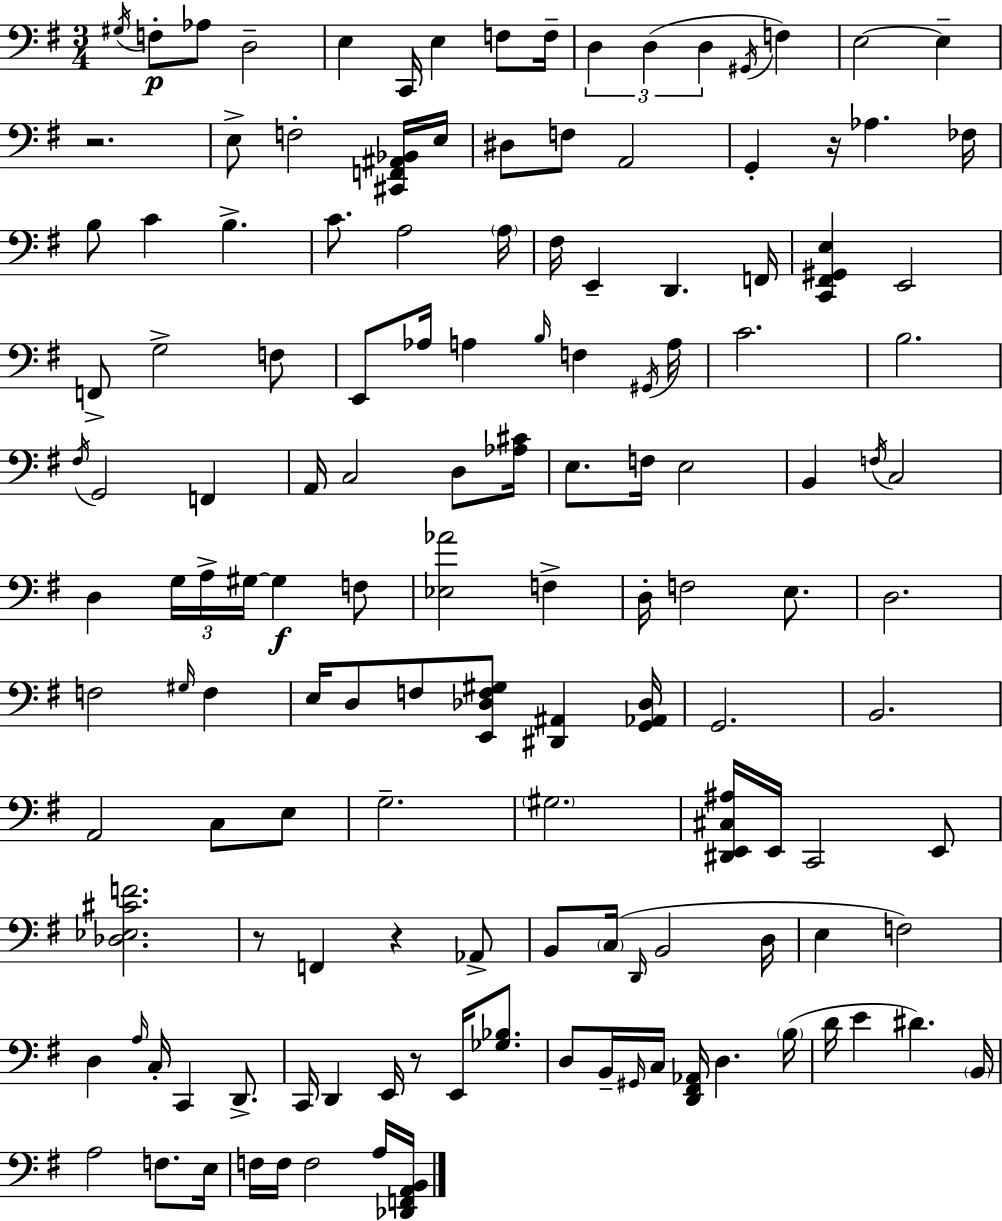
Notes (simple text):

{G#3/s} F3/e Ab3/e D3/h E3/q C2/s E3/q F3/e F3/s 3(D3/q D3/q D3/q) {G#2/s} F3/q E3/h E3/q R/h. E3/e F3/h [C#2,F2,A#2,Bb2]/s E3/s D#3/e F3/e A2/h G2/q R/s Ab3/q. Fb3/s B3/e C4/q B3/q. C4/e. A3/h A3/s F#3/s E2/q D2/q. F2/s [C2,F#2,G#2,E3]/q E2/h F2/e G3/h F3/e E2/e Ab3/s A3/q {B3/s} F3/q {G#2/s} A3/s C4/h. B3/h. {F#3/s} G2/h F2/q A2/s C3/h D3/e [Ab3,C#4]/s E3/e. F3/s E3/h B2/q {F3/s} C3/h D3/q 3(G3/s A3/s G#3/s) G#3/q F3/e [Eb3,Ab4]/h F3/q D3/s F3/h E3/e. D3/h. F3/h {G#3/s} F3/q E3/s D3/e F3/e [E2,Db3,F3,G#3]/e [D#2,A#2]/q [G2,Ab2,Db3]/s G2/h. B2/h. A2/h C3/e E3/e G3/h. G#3/h. [D#2,E2,C#3,A#3]/s E2/s C2/h E2/e [Db3,Eb3,C#4,F4]/h. R/e F2/q R/q Ab2/e B2/e C3/s {D2/s} B2/h D3/s E3/q F3/h D3/q {A3/s} C3/s C2/q D2/e. C2/s D2/q E2/s R/e E2/s [Gb3,Bb3]/e. D3/e B2/s {G#2/s} C3/s [D2,F#2,Ab2]/s D3/q. B3/s D4/s E4/q D#4/q. B2/s A3/h F3/e. E3/s F3/s F3/s F3/h A3/s [Db2,F2,A2,B2]/s